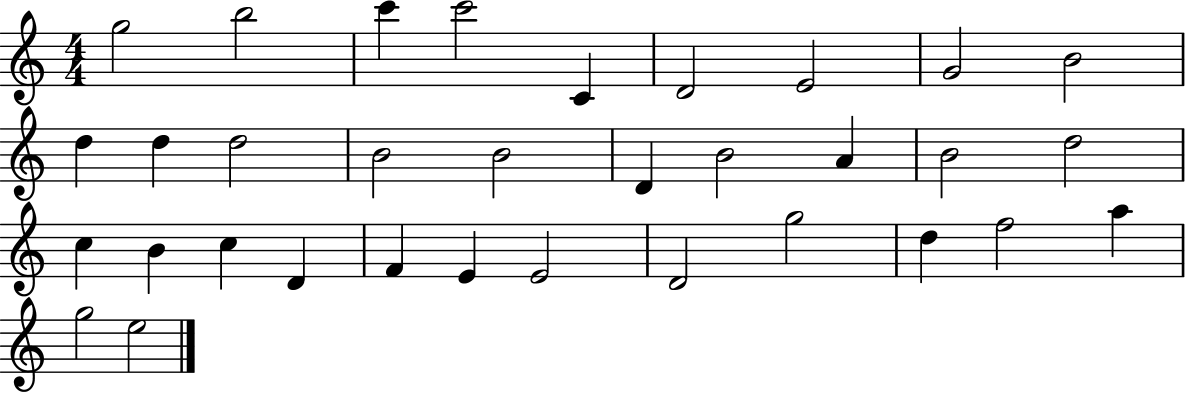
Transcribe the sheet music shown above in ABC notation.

X:1
T:
M:4/4
L:1/8
K:C
g4 b4 | c'2 c'4 C2 | D4 E4 | G4 B4 |
d2 d2 d4 | B4 B4 | D2 B4 A2 | B4 d4 |
c2 B2 c2 D2 | F2 E2 E4 | D4 g4 | d2 f4 a2 |
g4 e4 |]